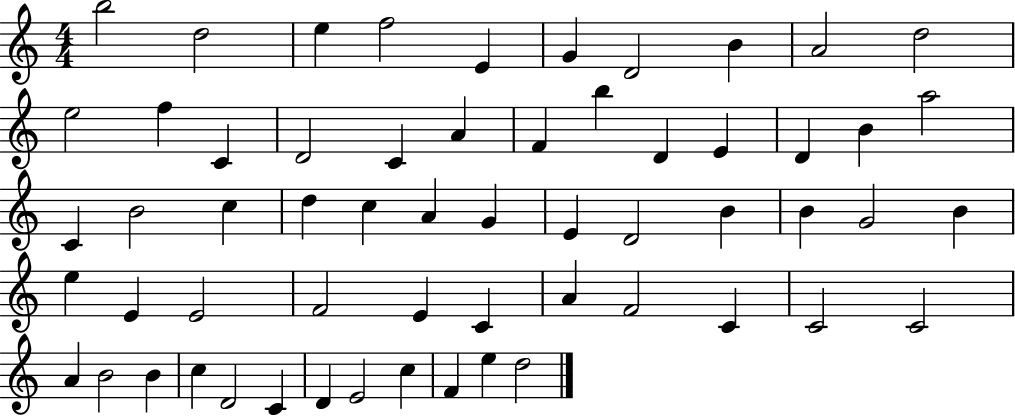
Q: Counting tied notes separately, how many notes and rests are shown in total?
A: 59